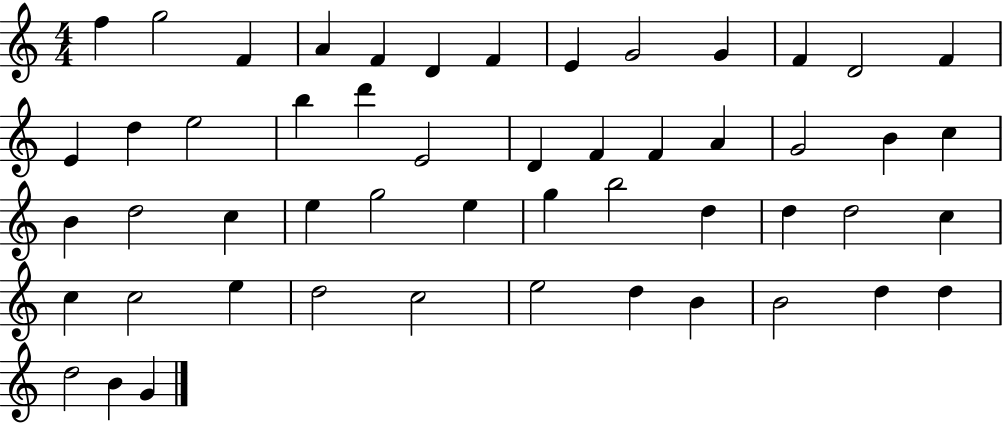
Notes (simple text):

F5/q G5/h F4/q A4/q F4/q D4/q F4/q E4/q G4/h G4/q F4/q D4/h F4/q E4/q D5/q E5/h B5/q D6/q E4/h D4/q F4/q F4/q A4/q G4/h B4/q C5/q B4/q D5/h C5/q E5/q G5/h E5/q G5/q B5/h D5/q D5/q D5/h C5/q C5/q C5/h E5/q D5/h C5/h E5/h D5/q B4/q B4/h D5/q D5/q D5/h B4/q G4/q